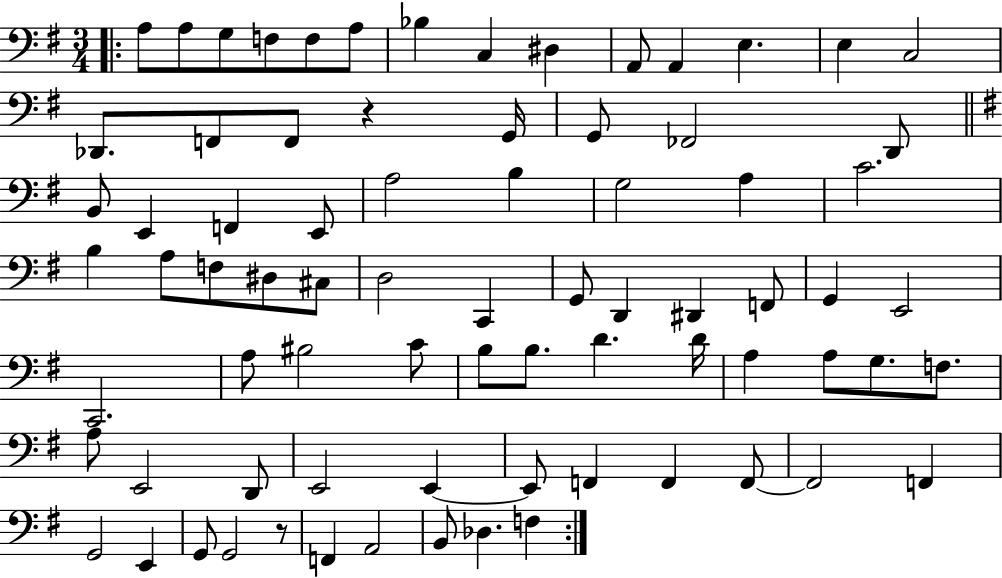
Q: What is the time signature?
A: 3/4